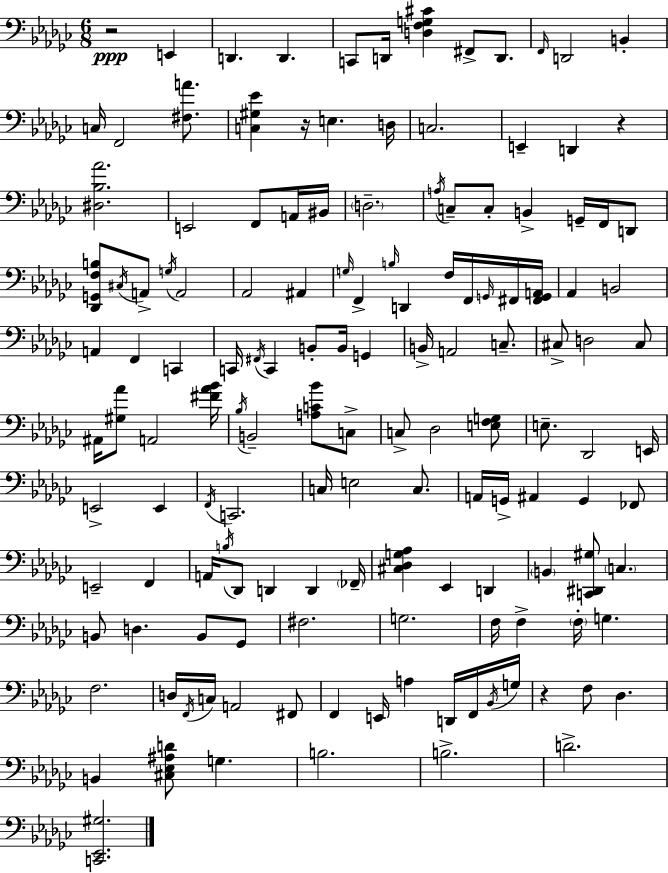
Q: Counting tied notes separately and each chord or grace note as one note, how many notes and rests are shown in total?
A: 142